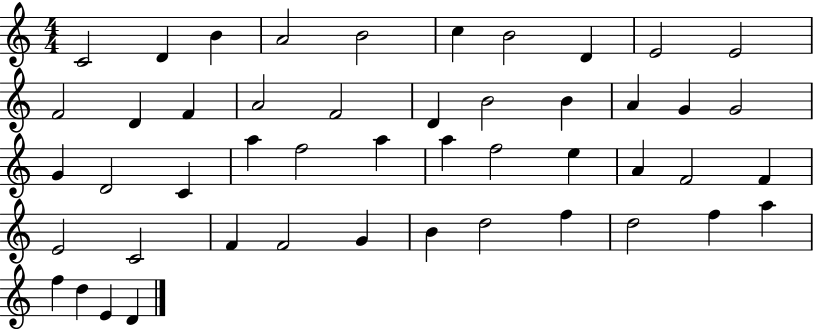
X:1
T:
M:4/4
L:1/8
K:C
C4 D2 B2 | A4 B4 | c2 B4 D2 | E4 E4 |
F4 D2 F2 | A4 F4 | D2 B4 B2 | A2 G2 G4 |
G2 D4 C2 | a2 f4 a2 | a2 f4 e2 | A2 F4 F2 |
E4 C4 | F2 F4 G2 | B2 d4 f2 | d4 f2 a2 |
f2 d2 E2 D2 |]